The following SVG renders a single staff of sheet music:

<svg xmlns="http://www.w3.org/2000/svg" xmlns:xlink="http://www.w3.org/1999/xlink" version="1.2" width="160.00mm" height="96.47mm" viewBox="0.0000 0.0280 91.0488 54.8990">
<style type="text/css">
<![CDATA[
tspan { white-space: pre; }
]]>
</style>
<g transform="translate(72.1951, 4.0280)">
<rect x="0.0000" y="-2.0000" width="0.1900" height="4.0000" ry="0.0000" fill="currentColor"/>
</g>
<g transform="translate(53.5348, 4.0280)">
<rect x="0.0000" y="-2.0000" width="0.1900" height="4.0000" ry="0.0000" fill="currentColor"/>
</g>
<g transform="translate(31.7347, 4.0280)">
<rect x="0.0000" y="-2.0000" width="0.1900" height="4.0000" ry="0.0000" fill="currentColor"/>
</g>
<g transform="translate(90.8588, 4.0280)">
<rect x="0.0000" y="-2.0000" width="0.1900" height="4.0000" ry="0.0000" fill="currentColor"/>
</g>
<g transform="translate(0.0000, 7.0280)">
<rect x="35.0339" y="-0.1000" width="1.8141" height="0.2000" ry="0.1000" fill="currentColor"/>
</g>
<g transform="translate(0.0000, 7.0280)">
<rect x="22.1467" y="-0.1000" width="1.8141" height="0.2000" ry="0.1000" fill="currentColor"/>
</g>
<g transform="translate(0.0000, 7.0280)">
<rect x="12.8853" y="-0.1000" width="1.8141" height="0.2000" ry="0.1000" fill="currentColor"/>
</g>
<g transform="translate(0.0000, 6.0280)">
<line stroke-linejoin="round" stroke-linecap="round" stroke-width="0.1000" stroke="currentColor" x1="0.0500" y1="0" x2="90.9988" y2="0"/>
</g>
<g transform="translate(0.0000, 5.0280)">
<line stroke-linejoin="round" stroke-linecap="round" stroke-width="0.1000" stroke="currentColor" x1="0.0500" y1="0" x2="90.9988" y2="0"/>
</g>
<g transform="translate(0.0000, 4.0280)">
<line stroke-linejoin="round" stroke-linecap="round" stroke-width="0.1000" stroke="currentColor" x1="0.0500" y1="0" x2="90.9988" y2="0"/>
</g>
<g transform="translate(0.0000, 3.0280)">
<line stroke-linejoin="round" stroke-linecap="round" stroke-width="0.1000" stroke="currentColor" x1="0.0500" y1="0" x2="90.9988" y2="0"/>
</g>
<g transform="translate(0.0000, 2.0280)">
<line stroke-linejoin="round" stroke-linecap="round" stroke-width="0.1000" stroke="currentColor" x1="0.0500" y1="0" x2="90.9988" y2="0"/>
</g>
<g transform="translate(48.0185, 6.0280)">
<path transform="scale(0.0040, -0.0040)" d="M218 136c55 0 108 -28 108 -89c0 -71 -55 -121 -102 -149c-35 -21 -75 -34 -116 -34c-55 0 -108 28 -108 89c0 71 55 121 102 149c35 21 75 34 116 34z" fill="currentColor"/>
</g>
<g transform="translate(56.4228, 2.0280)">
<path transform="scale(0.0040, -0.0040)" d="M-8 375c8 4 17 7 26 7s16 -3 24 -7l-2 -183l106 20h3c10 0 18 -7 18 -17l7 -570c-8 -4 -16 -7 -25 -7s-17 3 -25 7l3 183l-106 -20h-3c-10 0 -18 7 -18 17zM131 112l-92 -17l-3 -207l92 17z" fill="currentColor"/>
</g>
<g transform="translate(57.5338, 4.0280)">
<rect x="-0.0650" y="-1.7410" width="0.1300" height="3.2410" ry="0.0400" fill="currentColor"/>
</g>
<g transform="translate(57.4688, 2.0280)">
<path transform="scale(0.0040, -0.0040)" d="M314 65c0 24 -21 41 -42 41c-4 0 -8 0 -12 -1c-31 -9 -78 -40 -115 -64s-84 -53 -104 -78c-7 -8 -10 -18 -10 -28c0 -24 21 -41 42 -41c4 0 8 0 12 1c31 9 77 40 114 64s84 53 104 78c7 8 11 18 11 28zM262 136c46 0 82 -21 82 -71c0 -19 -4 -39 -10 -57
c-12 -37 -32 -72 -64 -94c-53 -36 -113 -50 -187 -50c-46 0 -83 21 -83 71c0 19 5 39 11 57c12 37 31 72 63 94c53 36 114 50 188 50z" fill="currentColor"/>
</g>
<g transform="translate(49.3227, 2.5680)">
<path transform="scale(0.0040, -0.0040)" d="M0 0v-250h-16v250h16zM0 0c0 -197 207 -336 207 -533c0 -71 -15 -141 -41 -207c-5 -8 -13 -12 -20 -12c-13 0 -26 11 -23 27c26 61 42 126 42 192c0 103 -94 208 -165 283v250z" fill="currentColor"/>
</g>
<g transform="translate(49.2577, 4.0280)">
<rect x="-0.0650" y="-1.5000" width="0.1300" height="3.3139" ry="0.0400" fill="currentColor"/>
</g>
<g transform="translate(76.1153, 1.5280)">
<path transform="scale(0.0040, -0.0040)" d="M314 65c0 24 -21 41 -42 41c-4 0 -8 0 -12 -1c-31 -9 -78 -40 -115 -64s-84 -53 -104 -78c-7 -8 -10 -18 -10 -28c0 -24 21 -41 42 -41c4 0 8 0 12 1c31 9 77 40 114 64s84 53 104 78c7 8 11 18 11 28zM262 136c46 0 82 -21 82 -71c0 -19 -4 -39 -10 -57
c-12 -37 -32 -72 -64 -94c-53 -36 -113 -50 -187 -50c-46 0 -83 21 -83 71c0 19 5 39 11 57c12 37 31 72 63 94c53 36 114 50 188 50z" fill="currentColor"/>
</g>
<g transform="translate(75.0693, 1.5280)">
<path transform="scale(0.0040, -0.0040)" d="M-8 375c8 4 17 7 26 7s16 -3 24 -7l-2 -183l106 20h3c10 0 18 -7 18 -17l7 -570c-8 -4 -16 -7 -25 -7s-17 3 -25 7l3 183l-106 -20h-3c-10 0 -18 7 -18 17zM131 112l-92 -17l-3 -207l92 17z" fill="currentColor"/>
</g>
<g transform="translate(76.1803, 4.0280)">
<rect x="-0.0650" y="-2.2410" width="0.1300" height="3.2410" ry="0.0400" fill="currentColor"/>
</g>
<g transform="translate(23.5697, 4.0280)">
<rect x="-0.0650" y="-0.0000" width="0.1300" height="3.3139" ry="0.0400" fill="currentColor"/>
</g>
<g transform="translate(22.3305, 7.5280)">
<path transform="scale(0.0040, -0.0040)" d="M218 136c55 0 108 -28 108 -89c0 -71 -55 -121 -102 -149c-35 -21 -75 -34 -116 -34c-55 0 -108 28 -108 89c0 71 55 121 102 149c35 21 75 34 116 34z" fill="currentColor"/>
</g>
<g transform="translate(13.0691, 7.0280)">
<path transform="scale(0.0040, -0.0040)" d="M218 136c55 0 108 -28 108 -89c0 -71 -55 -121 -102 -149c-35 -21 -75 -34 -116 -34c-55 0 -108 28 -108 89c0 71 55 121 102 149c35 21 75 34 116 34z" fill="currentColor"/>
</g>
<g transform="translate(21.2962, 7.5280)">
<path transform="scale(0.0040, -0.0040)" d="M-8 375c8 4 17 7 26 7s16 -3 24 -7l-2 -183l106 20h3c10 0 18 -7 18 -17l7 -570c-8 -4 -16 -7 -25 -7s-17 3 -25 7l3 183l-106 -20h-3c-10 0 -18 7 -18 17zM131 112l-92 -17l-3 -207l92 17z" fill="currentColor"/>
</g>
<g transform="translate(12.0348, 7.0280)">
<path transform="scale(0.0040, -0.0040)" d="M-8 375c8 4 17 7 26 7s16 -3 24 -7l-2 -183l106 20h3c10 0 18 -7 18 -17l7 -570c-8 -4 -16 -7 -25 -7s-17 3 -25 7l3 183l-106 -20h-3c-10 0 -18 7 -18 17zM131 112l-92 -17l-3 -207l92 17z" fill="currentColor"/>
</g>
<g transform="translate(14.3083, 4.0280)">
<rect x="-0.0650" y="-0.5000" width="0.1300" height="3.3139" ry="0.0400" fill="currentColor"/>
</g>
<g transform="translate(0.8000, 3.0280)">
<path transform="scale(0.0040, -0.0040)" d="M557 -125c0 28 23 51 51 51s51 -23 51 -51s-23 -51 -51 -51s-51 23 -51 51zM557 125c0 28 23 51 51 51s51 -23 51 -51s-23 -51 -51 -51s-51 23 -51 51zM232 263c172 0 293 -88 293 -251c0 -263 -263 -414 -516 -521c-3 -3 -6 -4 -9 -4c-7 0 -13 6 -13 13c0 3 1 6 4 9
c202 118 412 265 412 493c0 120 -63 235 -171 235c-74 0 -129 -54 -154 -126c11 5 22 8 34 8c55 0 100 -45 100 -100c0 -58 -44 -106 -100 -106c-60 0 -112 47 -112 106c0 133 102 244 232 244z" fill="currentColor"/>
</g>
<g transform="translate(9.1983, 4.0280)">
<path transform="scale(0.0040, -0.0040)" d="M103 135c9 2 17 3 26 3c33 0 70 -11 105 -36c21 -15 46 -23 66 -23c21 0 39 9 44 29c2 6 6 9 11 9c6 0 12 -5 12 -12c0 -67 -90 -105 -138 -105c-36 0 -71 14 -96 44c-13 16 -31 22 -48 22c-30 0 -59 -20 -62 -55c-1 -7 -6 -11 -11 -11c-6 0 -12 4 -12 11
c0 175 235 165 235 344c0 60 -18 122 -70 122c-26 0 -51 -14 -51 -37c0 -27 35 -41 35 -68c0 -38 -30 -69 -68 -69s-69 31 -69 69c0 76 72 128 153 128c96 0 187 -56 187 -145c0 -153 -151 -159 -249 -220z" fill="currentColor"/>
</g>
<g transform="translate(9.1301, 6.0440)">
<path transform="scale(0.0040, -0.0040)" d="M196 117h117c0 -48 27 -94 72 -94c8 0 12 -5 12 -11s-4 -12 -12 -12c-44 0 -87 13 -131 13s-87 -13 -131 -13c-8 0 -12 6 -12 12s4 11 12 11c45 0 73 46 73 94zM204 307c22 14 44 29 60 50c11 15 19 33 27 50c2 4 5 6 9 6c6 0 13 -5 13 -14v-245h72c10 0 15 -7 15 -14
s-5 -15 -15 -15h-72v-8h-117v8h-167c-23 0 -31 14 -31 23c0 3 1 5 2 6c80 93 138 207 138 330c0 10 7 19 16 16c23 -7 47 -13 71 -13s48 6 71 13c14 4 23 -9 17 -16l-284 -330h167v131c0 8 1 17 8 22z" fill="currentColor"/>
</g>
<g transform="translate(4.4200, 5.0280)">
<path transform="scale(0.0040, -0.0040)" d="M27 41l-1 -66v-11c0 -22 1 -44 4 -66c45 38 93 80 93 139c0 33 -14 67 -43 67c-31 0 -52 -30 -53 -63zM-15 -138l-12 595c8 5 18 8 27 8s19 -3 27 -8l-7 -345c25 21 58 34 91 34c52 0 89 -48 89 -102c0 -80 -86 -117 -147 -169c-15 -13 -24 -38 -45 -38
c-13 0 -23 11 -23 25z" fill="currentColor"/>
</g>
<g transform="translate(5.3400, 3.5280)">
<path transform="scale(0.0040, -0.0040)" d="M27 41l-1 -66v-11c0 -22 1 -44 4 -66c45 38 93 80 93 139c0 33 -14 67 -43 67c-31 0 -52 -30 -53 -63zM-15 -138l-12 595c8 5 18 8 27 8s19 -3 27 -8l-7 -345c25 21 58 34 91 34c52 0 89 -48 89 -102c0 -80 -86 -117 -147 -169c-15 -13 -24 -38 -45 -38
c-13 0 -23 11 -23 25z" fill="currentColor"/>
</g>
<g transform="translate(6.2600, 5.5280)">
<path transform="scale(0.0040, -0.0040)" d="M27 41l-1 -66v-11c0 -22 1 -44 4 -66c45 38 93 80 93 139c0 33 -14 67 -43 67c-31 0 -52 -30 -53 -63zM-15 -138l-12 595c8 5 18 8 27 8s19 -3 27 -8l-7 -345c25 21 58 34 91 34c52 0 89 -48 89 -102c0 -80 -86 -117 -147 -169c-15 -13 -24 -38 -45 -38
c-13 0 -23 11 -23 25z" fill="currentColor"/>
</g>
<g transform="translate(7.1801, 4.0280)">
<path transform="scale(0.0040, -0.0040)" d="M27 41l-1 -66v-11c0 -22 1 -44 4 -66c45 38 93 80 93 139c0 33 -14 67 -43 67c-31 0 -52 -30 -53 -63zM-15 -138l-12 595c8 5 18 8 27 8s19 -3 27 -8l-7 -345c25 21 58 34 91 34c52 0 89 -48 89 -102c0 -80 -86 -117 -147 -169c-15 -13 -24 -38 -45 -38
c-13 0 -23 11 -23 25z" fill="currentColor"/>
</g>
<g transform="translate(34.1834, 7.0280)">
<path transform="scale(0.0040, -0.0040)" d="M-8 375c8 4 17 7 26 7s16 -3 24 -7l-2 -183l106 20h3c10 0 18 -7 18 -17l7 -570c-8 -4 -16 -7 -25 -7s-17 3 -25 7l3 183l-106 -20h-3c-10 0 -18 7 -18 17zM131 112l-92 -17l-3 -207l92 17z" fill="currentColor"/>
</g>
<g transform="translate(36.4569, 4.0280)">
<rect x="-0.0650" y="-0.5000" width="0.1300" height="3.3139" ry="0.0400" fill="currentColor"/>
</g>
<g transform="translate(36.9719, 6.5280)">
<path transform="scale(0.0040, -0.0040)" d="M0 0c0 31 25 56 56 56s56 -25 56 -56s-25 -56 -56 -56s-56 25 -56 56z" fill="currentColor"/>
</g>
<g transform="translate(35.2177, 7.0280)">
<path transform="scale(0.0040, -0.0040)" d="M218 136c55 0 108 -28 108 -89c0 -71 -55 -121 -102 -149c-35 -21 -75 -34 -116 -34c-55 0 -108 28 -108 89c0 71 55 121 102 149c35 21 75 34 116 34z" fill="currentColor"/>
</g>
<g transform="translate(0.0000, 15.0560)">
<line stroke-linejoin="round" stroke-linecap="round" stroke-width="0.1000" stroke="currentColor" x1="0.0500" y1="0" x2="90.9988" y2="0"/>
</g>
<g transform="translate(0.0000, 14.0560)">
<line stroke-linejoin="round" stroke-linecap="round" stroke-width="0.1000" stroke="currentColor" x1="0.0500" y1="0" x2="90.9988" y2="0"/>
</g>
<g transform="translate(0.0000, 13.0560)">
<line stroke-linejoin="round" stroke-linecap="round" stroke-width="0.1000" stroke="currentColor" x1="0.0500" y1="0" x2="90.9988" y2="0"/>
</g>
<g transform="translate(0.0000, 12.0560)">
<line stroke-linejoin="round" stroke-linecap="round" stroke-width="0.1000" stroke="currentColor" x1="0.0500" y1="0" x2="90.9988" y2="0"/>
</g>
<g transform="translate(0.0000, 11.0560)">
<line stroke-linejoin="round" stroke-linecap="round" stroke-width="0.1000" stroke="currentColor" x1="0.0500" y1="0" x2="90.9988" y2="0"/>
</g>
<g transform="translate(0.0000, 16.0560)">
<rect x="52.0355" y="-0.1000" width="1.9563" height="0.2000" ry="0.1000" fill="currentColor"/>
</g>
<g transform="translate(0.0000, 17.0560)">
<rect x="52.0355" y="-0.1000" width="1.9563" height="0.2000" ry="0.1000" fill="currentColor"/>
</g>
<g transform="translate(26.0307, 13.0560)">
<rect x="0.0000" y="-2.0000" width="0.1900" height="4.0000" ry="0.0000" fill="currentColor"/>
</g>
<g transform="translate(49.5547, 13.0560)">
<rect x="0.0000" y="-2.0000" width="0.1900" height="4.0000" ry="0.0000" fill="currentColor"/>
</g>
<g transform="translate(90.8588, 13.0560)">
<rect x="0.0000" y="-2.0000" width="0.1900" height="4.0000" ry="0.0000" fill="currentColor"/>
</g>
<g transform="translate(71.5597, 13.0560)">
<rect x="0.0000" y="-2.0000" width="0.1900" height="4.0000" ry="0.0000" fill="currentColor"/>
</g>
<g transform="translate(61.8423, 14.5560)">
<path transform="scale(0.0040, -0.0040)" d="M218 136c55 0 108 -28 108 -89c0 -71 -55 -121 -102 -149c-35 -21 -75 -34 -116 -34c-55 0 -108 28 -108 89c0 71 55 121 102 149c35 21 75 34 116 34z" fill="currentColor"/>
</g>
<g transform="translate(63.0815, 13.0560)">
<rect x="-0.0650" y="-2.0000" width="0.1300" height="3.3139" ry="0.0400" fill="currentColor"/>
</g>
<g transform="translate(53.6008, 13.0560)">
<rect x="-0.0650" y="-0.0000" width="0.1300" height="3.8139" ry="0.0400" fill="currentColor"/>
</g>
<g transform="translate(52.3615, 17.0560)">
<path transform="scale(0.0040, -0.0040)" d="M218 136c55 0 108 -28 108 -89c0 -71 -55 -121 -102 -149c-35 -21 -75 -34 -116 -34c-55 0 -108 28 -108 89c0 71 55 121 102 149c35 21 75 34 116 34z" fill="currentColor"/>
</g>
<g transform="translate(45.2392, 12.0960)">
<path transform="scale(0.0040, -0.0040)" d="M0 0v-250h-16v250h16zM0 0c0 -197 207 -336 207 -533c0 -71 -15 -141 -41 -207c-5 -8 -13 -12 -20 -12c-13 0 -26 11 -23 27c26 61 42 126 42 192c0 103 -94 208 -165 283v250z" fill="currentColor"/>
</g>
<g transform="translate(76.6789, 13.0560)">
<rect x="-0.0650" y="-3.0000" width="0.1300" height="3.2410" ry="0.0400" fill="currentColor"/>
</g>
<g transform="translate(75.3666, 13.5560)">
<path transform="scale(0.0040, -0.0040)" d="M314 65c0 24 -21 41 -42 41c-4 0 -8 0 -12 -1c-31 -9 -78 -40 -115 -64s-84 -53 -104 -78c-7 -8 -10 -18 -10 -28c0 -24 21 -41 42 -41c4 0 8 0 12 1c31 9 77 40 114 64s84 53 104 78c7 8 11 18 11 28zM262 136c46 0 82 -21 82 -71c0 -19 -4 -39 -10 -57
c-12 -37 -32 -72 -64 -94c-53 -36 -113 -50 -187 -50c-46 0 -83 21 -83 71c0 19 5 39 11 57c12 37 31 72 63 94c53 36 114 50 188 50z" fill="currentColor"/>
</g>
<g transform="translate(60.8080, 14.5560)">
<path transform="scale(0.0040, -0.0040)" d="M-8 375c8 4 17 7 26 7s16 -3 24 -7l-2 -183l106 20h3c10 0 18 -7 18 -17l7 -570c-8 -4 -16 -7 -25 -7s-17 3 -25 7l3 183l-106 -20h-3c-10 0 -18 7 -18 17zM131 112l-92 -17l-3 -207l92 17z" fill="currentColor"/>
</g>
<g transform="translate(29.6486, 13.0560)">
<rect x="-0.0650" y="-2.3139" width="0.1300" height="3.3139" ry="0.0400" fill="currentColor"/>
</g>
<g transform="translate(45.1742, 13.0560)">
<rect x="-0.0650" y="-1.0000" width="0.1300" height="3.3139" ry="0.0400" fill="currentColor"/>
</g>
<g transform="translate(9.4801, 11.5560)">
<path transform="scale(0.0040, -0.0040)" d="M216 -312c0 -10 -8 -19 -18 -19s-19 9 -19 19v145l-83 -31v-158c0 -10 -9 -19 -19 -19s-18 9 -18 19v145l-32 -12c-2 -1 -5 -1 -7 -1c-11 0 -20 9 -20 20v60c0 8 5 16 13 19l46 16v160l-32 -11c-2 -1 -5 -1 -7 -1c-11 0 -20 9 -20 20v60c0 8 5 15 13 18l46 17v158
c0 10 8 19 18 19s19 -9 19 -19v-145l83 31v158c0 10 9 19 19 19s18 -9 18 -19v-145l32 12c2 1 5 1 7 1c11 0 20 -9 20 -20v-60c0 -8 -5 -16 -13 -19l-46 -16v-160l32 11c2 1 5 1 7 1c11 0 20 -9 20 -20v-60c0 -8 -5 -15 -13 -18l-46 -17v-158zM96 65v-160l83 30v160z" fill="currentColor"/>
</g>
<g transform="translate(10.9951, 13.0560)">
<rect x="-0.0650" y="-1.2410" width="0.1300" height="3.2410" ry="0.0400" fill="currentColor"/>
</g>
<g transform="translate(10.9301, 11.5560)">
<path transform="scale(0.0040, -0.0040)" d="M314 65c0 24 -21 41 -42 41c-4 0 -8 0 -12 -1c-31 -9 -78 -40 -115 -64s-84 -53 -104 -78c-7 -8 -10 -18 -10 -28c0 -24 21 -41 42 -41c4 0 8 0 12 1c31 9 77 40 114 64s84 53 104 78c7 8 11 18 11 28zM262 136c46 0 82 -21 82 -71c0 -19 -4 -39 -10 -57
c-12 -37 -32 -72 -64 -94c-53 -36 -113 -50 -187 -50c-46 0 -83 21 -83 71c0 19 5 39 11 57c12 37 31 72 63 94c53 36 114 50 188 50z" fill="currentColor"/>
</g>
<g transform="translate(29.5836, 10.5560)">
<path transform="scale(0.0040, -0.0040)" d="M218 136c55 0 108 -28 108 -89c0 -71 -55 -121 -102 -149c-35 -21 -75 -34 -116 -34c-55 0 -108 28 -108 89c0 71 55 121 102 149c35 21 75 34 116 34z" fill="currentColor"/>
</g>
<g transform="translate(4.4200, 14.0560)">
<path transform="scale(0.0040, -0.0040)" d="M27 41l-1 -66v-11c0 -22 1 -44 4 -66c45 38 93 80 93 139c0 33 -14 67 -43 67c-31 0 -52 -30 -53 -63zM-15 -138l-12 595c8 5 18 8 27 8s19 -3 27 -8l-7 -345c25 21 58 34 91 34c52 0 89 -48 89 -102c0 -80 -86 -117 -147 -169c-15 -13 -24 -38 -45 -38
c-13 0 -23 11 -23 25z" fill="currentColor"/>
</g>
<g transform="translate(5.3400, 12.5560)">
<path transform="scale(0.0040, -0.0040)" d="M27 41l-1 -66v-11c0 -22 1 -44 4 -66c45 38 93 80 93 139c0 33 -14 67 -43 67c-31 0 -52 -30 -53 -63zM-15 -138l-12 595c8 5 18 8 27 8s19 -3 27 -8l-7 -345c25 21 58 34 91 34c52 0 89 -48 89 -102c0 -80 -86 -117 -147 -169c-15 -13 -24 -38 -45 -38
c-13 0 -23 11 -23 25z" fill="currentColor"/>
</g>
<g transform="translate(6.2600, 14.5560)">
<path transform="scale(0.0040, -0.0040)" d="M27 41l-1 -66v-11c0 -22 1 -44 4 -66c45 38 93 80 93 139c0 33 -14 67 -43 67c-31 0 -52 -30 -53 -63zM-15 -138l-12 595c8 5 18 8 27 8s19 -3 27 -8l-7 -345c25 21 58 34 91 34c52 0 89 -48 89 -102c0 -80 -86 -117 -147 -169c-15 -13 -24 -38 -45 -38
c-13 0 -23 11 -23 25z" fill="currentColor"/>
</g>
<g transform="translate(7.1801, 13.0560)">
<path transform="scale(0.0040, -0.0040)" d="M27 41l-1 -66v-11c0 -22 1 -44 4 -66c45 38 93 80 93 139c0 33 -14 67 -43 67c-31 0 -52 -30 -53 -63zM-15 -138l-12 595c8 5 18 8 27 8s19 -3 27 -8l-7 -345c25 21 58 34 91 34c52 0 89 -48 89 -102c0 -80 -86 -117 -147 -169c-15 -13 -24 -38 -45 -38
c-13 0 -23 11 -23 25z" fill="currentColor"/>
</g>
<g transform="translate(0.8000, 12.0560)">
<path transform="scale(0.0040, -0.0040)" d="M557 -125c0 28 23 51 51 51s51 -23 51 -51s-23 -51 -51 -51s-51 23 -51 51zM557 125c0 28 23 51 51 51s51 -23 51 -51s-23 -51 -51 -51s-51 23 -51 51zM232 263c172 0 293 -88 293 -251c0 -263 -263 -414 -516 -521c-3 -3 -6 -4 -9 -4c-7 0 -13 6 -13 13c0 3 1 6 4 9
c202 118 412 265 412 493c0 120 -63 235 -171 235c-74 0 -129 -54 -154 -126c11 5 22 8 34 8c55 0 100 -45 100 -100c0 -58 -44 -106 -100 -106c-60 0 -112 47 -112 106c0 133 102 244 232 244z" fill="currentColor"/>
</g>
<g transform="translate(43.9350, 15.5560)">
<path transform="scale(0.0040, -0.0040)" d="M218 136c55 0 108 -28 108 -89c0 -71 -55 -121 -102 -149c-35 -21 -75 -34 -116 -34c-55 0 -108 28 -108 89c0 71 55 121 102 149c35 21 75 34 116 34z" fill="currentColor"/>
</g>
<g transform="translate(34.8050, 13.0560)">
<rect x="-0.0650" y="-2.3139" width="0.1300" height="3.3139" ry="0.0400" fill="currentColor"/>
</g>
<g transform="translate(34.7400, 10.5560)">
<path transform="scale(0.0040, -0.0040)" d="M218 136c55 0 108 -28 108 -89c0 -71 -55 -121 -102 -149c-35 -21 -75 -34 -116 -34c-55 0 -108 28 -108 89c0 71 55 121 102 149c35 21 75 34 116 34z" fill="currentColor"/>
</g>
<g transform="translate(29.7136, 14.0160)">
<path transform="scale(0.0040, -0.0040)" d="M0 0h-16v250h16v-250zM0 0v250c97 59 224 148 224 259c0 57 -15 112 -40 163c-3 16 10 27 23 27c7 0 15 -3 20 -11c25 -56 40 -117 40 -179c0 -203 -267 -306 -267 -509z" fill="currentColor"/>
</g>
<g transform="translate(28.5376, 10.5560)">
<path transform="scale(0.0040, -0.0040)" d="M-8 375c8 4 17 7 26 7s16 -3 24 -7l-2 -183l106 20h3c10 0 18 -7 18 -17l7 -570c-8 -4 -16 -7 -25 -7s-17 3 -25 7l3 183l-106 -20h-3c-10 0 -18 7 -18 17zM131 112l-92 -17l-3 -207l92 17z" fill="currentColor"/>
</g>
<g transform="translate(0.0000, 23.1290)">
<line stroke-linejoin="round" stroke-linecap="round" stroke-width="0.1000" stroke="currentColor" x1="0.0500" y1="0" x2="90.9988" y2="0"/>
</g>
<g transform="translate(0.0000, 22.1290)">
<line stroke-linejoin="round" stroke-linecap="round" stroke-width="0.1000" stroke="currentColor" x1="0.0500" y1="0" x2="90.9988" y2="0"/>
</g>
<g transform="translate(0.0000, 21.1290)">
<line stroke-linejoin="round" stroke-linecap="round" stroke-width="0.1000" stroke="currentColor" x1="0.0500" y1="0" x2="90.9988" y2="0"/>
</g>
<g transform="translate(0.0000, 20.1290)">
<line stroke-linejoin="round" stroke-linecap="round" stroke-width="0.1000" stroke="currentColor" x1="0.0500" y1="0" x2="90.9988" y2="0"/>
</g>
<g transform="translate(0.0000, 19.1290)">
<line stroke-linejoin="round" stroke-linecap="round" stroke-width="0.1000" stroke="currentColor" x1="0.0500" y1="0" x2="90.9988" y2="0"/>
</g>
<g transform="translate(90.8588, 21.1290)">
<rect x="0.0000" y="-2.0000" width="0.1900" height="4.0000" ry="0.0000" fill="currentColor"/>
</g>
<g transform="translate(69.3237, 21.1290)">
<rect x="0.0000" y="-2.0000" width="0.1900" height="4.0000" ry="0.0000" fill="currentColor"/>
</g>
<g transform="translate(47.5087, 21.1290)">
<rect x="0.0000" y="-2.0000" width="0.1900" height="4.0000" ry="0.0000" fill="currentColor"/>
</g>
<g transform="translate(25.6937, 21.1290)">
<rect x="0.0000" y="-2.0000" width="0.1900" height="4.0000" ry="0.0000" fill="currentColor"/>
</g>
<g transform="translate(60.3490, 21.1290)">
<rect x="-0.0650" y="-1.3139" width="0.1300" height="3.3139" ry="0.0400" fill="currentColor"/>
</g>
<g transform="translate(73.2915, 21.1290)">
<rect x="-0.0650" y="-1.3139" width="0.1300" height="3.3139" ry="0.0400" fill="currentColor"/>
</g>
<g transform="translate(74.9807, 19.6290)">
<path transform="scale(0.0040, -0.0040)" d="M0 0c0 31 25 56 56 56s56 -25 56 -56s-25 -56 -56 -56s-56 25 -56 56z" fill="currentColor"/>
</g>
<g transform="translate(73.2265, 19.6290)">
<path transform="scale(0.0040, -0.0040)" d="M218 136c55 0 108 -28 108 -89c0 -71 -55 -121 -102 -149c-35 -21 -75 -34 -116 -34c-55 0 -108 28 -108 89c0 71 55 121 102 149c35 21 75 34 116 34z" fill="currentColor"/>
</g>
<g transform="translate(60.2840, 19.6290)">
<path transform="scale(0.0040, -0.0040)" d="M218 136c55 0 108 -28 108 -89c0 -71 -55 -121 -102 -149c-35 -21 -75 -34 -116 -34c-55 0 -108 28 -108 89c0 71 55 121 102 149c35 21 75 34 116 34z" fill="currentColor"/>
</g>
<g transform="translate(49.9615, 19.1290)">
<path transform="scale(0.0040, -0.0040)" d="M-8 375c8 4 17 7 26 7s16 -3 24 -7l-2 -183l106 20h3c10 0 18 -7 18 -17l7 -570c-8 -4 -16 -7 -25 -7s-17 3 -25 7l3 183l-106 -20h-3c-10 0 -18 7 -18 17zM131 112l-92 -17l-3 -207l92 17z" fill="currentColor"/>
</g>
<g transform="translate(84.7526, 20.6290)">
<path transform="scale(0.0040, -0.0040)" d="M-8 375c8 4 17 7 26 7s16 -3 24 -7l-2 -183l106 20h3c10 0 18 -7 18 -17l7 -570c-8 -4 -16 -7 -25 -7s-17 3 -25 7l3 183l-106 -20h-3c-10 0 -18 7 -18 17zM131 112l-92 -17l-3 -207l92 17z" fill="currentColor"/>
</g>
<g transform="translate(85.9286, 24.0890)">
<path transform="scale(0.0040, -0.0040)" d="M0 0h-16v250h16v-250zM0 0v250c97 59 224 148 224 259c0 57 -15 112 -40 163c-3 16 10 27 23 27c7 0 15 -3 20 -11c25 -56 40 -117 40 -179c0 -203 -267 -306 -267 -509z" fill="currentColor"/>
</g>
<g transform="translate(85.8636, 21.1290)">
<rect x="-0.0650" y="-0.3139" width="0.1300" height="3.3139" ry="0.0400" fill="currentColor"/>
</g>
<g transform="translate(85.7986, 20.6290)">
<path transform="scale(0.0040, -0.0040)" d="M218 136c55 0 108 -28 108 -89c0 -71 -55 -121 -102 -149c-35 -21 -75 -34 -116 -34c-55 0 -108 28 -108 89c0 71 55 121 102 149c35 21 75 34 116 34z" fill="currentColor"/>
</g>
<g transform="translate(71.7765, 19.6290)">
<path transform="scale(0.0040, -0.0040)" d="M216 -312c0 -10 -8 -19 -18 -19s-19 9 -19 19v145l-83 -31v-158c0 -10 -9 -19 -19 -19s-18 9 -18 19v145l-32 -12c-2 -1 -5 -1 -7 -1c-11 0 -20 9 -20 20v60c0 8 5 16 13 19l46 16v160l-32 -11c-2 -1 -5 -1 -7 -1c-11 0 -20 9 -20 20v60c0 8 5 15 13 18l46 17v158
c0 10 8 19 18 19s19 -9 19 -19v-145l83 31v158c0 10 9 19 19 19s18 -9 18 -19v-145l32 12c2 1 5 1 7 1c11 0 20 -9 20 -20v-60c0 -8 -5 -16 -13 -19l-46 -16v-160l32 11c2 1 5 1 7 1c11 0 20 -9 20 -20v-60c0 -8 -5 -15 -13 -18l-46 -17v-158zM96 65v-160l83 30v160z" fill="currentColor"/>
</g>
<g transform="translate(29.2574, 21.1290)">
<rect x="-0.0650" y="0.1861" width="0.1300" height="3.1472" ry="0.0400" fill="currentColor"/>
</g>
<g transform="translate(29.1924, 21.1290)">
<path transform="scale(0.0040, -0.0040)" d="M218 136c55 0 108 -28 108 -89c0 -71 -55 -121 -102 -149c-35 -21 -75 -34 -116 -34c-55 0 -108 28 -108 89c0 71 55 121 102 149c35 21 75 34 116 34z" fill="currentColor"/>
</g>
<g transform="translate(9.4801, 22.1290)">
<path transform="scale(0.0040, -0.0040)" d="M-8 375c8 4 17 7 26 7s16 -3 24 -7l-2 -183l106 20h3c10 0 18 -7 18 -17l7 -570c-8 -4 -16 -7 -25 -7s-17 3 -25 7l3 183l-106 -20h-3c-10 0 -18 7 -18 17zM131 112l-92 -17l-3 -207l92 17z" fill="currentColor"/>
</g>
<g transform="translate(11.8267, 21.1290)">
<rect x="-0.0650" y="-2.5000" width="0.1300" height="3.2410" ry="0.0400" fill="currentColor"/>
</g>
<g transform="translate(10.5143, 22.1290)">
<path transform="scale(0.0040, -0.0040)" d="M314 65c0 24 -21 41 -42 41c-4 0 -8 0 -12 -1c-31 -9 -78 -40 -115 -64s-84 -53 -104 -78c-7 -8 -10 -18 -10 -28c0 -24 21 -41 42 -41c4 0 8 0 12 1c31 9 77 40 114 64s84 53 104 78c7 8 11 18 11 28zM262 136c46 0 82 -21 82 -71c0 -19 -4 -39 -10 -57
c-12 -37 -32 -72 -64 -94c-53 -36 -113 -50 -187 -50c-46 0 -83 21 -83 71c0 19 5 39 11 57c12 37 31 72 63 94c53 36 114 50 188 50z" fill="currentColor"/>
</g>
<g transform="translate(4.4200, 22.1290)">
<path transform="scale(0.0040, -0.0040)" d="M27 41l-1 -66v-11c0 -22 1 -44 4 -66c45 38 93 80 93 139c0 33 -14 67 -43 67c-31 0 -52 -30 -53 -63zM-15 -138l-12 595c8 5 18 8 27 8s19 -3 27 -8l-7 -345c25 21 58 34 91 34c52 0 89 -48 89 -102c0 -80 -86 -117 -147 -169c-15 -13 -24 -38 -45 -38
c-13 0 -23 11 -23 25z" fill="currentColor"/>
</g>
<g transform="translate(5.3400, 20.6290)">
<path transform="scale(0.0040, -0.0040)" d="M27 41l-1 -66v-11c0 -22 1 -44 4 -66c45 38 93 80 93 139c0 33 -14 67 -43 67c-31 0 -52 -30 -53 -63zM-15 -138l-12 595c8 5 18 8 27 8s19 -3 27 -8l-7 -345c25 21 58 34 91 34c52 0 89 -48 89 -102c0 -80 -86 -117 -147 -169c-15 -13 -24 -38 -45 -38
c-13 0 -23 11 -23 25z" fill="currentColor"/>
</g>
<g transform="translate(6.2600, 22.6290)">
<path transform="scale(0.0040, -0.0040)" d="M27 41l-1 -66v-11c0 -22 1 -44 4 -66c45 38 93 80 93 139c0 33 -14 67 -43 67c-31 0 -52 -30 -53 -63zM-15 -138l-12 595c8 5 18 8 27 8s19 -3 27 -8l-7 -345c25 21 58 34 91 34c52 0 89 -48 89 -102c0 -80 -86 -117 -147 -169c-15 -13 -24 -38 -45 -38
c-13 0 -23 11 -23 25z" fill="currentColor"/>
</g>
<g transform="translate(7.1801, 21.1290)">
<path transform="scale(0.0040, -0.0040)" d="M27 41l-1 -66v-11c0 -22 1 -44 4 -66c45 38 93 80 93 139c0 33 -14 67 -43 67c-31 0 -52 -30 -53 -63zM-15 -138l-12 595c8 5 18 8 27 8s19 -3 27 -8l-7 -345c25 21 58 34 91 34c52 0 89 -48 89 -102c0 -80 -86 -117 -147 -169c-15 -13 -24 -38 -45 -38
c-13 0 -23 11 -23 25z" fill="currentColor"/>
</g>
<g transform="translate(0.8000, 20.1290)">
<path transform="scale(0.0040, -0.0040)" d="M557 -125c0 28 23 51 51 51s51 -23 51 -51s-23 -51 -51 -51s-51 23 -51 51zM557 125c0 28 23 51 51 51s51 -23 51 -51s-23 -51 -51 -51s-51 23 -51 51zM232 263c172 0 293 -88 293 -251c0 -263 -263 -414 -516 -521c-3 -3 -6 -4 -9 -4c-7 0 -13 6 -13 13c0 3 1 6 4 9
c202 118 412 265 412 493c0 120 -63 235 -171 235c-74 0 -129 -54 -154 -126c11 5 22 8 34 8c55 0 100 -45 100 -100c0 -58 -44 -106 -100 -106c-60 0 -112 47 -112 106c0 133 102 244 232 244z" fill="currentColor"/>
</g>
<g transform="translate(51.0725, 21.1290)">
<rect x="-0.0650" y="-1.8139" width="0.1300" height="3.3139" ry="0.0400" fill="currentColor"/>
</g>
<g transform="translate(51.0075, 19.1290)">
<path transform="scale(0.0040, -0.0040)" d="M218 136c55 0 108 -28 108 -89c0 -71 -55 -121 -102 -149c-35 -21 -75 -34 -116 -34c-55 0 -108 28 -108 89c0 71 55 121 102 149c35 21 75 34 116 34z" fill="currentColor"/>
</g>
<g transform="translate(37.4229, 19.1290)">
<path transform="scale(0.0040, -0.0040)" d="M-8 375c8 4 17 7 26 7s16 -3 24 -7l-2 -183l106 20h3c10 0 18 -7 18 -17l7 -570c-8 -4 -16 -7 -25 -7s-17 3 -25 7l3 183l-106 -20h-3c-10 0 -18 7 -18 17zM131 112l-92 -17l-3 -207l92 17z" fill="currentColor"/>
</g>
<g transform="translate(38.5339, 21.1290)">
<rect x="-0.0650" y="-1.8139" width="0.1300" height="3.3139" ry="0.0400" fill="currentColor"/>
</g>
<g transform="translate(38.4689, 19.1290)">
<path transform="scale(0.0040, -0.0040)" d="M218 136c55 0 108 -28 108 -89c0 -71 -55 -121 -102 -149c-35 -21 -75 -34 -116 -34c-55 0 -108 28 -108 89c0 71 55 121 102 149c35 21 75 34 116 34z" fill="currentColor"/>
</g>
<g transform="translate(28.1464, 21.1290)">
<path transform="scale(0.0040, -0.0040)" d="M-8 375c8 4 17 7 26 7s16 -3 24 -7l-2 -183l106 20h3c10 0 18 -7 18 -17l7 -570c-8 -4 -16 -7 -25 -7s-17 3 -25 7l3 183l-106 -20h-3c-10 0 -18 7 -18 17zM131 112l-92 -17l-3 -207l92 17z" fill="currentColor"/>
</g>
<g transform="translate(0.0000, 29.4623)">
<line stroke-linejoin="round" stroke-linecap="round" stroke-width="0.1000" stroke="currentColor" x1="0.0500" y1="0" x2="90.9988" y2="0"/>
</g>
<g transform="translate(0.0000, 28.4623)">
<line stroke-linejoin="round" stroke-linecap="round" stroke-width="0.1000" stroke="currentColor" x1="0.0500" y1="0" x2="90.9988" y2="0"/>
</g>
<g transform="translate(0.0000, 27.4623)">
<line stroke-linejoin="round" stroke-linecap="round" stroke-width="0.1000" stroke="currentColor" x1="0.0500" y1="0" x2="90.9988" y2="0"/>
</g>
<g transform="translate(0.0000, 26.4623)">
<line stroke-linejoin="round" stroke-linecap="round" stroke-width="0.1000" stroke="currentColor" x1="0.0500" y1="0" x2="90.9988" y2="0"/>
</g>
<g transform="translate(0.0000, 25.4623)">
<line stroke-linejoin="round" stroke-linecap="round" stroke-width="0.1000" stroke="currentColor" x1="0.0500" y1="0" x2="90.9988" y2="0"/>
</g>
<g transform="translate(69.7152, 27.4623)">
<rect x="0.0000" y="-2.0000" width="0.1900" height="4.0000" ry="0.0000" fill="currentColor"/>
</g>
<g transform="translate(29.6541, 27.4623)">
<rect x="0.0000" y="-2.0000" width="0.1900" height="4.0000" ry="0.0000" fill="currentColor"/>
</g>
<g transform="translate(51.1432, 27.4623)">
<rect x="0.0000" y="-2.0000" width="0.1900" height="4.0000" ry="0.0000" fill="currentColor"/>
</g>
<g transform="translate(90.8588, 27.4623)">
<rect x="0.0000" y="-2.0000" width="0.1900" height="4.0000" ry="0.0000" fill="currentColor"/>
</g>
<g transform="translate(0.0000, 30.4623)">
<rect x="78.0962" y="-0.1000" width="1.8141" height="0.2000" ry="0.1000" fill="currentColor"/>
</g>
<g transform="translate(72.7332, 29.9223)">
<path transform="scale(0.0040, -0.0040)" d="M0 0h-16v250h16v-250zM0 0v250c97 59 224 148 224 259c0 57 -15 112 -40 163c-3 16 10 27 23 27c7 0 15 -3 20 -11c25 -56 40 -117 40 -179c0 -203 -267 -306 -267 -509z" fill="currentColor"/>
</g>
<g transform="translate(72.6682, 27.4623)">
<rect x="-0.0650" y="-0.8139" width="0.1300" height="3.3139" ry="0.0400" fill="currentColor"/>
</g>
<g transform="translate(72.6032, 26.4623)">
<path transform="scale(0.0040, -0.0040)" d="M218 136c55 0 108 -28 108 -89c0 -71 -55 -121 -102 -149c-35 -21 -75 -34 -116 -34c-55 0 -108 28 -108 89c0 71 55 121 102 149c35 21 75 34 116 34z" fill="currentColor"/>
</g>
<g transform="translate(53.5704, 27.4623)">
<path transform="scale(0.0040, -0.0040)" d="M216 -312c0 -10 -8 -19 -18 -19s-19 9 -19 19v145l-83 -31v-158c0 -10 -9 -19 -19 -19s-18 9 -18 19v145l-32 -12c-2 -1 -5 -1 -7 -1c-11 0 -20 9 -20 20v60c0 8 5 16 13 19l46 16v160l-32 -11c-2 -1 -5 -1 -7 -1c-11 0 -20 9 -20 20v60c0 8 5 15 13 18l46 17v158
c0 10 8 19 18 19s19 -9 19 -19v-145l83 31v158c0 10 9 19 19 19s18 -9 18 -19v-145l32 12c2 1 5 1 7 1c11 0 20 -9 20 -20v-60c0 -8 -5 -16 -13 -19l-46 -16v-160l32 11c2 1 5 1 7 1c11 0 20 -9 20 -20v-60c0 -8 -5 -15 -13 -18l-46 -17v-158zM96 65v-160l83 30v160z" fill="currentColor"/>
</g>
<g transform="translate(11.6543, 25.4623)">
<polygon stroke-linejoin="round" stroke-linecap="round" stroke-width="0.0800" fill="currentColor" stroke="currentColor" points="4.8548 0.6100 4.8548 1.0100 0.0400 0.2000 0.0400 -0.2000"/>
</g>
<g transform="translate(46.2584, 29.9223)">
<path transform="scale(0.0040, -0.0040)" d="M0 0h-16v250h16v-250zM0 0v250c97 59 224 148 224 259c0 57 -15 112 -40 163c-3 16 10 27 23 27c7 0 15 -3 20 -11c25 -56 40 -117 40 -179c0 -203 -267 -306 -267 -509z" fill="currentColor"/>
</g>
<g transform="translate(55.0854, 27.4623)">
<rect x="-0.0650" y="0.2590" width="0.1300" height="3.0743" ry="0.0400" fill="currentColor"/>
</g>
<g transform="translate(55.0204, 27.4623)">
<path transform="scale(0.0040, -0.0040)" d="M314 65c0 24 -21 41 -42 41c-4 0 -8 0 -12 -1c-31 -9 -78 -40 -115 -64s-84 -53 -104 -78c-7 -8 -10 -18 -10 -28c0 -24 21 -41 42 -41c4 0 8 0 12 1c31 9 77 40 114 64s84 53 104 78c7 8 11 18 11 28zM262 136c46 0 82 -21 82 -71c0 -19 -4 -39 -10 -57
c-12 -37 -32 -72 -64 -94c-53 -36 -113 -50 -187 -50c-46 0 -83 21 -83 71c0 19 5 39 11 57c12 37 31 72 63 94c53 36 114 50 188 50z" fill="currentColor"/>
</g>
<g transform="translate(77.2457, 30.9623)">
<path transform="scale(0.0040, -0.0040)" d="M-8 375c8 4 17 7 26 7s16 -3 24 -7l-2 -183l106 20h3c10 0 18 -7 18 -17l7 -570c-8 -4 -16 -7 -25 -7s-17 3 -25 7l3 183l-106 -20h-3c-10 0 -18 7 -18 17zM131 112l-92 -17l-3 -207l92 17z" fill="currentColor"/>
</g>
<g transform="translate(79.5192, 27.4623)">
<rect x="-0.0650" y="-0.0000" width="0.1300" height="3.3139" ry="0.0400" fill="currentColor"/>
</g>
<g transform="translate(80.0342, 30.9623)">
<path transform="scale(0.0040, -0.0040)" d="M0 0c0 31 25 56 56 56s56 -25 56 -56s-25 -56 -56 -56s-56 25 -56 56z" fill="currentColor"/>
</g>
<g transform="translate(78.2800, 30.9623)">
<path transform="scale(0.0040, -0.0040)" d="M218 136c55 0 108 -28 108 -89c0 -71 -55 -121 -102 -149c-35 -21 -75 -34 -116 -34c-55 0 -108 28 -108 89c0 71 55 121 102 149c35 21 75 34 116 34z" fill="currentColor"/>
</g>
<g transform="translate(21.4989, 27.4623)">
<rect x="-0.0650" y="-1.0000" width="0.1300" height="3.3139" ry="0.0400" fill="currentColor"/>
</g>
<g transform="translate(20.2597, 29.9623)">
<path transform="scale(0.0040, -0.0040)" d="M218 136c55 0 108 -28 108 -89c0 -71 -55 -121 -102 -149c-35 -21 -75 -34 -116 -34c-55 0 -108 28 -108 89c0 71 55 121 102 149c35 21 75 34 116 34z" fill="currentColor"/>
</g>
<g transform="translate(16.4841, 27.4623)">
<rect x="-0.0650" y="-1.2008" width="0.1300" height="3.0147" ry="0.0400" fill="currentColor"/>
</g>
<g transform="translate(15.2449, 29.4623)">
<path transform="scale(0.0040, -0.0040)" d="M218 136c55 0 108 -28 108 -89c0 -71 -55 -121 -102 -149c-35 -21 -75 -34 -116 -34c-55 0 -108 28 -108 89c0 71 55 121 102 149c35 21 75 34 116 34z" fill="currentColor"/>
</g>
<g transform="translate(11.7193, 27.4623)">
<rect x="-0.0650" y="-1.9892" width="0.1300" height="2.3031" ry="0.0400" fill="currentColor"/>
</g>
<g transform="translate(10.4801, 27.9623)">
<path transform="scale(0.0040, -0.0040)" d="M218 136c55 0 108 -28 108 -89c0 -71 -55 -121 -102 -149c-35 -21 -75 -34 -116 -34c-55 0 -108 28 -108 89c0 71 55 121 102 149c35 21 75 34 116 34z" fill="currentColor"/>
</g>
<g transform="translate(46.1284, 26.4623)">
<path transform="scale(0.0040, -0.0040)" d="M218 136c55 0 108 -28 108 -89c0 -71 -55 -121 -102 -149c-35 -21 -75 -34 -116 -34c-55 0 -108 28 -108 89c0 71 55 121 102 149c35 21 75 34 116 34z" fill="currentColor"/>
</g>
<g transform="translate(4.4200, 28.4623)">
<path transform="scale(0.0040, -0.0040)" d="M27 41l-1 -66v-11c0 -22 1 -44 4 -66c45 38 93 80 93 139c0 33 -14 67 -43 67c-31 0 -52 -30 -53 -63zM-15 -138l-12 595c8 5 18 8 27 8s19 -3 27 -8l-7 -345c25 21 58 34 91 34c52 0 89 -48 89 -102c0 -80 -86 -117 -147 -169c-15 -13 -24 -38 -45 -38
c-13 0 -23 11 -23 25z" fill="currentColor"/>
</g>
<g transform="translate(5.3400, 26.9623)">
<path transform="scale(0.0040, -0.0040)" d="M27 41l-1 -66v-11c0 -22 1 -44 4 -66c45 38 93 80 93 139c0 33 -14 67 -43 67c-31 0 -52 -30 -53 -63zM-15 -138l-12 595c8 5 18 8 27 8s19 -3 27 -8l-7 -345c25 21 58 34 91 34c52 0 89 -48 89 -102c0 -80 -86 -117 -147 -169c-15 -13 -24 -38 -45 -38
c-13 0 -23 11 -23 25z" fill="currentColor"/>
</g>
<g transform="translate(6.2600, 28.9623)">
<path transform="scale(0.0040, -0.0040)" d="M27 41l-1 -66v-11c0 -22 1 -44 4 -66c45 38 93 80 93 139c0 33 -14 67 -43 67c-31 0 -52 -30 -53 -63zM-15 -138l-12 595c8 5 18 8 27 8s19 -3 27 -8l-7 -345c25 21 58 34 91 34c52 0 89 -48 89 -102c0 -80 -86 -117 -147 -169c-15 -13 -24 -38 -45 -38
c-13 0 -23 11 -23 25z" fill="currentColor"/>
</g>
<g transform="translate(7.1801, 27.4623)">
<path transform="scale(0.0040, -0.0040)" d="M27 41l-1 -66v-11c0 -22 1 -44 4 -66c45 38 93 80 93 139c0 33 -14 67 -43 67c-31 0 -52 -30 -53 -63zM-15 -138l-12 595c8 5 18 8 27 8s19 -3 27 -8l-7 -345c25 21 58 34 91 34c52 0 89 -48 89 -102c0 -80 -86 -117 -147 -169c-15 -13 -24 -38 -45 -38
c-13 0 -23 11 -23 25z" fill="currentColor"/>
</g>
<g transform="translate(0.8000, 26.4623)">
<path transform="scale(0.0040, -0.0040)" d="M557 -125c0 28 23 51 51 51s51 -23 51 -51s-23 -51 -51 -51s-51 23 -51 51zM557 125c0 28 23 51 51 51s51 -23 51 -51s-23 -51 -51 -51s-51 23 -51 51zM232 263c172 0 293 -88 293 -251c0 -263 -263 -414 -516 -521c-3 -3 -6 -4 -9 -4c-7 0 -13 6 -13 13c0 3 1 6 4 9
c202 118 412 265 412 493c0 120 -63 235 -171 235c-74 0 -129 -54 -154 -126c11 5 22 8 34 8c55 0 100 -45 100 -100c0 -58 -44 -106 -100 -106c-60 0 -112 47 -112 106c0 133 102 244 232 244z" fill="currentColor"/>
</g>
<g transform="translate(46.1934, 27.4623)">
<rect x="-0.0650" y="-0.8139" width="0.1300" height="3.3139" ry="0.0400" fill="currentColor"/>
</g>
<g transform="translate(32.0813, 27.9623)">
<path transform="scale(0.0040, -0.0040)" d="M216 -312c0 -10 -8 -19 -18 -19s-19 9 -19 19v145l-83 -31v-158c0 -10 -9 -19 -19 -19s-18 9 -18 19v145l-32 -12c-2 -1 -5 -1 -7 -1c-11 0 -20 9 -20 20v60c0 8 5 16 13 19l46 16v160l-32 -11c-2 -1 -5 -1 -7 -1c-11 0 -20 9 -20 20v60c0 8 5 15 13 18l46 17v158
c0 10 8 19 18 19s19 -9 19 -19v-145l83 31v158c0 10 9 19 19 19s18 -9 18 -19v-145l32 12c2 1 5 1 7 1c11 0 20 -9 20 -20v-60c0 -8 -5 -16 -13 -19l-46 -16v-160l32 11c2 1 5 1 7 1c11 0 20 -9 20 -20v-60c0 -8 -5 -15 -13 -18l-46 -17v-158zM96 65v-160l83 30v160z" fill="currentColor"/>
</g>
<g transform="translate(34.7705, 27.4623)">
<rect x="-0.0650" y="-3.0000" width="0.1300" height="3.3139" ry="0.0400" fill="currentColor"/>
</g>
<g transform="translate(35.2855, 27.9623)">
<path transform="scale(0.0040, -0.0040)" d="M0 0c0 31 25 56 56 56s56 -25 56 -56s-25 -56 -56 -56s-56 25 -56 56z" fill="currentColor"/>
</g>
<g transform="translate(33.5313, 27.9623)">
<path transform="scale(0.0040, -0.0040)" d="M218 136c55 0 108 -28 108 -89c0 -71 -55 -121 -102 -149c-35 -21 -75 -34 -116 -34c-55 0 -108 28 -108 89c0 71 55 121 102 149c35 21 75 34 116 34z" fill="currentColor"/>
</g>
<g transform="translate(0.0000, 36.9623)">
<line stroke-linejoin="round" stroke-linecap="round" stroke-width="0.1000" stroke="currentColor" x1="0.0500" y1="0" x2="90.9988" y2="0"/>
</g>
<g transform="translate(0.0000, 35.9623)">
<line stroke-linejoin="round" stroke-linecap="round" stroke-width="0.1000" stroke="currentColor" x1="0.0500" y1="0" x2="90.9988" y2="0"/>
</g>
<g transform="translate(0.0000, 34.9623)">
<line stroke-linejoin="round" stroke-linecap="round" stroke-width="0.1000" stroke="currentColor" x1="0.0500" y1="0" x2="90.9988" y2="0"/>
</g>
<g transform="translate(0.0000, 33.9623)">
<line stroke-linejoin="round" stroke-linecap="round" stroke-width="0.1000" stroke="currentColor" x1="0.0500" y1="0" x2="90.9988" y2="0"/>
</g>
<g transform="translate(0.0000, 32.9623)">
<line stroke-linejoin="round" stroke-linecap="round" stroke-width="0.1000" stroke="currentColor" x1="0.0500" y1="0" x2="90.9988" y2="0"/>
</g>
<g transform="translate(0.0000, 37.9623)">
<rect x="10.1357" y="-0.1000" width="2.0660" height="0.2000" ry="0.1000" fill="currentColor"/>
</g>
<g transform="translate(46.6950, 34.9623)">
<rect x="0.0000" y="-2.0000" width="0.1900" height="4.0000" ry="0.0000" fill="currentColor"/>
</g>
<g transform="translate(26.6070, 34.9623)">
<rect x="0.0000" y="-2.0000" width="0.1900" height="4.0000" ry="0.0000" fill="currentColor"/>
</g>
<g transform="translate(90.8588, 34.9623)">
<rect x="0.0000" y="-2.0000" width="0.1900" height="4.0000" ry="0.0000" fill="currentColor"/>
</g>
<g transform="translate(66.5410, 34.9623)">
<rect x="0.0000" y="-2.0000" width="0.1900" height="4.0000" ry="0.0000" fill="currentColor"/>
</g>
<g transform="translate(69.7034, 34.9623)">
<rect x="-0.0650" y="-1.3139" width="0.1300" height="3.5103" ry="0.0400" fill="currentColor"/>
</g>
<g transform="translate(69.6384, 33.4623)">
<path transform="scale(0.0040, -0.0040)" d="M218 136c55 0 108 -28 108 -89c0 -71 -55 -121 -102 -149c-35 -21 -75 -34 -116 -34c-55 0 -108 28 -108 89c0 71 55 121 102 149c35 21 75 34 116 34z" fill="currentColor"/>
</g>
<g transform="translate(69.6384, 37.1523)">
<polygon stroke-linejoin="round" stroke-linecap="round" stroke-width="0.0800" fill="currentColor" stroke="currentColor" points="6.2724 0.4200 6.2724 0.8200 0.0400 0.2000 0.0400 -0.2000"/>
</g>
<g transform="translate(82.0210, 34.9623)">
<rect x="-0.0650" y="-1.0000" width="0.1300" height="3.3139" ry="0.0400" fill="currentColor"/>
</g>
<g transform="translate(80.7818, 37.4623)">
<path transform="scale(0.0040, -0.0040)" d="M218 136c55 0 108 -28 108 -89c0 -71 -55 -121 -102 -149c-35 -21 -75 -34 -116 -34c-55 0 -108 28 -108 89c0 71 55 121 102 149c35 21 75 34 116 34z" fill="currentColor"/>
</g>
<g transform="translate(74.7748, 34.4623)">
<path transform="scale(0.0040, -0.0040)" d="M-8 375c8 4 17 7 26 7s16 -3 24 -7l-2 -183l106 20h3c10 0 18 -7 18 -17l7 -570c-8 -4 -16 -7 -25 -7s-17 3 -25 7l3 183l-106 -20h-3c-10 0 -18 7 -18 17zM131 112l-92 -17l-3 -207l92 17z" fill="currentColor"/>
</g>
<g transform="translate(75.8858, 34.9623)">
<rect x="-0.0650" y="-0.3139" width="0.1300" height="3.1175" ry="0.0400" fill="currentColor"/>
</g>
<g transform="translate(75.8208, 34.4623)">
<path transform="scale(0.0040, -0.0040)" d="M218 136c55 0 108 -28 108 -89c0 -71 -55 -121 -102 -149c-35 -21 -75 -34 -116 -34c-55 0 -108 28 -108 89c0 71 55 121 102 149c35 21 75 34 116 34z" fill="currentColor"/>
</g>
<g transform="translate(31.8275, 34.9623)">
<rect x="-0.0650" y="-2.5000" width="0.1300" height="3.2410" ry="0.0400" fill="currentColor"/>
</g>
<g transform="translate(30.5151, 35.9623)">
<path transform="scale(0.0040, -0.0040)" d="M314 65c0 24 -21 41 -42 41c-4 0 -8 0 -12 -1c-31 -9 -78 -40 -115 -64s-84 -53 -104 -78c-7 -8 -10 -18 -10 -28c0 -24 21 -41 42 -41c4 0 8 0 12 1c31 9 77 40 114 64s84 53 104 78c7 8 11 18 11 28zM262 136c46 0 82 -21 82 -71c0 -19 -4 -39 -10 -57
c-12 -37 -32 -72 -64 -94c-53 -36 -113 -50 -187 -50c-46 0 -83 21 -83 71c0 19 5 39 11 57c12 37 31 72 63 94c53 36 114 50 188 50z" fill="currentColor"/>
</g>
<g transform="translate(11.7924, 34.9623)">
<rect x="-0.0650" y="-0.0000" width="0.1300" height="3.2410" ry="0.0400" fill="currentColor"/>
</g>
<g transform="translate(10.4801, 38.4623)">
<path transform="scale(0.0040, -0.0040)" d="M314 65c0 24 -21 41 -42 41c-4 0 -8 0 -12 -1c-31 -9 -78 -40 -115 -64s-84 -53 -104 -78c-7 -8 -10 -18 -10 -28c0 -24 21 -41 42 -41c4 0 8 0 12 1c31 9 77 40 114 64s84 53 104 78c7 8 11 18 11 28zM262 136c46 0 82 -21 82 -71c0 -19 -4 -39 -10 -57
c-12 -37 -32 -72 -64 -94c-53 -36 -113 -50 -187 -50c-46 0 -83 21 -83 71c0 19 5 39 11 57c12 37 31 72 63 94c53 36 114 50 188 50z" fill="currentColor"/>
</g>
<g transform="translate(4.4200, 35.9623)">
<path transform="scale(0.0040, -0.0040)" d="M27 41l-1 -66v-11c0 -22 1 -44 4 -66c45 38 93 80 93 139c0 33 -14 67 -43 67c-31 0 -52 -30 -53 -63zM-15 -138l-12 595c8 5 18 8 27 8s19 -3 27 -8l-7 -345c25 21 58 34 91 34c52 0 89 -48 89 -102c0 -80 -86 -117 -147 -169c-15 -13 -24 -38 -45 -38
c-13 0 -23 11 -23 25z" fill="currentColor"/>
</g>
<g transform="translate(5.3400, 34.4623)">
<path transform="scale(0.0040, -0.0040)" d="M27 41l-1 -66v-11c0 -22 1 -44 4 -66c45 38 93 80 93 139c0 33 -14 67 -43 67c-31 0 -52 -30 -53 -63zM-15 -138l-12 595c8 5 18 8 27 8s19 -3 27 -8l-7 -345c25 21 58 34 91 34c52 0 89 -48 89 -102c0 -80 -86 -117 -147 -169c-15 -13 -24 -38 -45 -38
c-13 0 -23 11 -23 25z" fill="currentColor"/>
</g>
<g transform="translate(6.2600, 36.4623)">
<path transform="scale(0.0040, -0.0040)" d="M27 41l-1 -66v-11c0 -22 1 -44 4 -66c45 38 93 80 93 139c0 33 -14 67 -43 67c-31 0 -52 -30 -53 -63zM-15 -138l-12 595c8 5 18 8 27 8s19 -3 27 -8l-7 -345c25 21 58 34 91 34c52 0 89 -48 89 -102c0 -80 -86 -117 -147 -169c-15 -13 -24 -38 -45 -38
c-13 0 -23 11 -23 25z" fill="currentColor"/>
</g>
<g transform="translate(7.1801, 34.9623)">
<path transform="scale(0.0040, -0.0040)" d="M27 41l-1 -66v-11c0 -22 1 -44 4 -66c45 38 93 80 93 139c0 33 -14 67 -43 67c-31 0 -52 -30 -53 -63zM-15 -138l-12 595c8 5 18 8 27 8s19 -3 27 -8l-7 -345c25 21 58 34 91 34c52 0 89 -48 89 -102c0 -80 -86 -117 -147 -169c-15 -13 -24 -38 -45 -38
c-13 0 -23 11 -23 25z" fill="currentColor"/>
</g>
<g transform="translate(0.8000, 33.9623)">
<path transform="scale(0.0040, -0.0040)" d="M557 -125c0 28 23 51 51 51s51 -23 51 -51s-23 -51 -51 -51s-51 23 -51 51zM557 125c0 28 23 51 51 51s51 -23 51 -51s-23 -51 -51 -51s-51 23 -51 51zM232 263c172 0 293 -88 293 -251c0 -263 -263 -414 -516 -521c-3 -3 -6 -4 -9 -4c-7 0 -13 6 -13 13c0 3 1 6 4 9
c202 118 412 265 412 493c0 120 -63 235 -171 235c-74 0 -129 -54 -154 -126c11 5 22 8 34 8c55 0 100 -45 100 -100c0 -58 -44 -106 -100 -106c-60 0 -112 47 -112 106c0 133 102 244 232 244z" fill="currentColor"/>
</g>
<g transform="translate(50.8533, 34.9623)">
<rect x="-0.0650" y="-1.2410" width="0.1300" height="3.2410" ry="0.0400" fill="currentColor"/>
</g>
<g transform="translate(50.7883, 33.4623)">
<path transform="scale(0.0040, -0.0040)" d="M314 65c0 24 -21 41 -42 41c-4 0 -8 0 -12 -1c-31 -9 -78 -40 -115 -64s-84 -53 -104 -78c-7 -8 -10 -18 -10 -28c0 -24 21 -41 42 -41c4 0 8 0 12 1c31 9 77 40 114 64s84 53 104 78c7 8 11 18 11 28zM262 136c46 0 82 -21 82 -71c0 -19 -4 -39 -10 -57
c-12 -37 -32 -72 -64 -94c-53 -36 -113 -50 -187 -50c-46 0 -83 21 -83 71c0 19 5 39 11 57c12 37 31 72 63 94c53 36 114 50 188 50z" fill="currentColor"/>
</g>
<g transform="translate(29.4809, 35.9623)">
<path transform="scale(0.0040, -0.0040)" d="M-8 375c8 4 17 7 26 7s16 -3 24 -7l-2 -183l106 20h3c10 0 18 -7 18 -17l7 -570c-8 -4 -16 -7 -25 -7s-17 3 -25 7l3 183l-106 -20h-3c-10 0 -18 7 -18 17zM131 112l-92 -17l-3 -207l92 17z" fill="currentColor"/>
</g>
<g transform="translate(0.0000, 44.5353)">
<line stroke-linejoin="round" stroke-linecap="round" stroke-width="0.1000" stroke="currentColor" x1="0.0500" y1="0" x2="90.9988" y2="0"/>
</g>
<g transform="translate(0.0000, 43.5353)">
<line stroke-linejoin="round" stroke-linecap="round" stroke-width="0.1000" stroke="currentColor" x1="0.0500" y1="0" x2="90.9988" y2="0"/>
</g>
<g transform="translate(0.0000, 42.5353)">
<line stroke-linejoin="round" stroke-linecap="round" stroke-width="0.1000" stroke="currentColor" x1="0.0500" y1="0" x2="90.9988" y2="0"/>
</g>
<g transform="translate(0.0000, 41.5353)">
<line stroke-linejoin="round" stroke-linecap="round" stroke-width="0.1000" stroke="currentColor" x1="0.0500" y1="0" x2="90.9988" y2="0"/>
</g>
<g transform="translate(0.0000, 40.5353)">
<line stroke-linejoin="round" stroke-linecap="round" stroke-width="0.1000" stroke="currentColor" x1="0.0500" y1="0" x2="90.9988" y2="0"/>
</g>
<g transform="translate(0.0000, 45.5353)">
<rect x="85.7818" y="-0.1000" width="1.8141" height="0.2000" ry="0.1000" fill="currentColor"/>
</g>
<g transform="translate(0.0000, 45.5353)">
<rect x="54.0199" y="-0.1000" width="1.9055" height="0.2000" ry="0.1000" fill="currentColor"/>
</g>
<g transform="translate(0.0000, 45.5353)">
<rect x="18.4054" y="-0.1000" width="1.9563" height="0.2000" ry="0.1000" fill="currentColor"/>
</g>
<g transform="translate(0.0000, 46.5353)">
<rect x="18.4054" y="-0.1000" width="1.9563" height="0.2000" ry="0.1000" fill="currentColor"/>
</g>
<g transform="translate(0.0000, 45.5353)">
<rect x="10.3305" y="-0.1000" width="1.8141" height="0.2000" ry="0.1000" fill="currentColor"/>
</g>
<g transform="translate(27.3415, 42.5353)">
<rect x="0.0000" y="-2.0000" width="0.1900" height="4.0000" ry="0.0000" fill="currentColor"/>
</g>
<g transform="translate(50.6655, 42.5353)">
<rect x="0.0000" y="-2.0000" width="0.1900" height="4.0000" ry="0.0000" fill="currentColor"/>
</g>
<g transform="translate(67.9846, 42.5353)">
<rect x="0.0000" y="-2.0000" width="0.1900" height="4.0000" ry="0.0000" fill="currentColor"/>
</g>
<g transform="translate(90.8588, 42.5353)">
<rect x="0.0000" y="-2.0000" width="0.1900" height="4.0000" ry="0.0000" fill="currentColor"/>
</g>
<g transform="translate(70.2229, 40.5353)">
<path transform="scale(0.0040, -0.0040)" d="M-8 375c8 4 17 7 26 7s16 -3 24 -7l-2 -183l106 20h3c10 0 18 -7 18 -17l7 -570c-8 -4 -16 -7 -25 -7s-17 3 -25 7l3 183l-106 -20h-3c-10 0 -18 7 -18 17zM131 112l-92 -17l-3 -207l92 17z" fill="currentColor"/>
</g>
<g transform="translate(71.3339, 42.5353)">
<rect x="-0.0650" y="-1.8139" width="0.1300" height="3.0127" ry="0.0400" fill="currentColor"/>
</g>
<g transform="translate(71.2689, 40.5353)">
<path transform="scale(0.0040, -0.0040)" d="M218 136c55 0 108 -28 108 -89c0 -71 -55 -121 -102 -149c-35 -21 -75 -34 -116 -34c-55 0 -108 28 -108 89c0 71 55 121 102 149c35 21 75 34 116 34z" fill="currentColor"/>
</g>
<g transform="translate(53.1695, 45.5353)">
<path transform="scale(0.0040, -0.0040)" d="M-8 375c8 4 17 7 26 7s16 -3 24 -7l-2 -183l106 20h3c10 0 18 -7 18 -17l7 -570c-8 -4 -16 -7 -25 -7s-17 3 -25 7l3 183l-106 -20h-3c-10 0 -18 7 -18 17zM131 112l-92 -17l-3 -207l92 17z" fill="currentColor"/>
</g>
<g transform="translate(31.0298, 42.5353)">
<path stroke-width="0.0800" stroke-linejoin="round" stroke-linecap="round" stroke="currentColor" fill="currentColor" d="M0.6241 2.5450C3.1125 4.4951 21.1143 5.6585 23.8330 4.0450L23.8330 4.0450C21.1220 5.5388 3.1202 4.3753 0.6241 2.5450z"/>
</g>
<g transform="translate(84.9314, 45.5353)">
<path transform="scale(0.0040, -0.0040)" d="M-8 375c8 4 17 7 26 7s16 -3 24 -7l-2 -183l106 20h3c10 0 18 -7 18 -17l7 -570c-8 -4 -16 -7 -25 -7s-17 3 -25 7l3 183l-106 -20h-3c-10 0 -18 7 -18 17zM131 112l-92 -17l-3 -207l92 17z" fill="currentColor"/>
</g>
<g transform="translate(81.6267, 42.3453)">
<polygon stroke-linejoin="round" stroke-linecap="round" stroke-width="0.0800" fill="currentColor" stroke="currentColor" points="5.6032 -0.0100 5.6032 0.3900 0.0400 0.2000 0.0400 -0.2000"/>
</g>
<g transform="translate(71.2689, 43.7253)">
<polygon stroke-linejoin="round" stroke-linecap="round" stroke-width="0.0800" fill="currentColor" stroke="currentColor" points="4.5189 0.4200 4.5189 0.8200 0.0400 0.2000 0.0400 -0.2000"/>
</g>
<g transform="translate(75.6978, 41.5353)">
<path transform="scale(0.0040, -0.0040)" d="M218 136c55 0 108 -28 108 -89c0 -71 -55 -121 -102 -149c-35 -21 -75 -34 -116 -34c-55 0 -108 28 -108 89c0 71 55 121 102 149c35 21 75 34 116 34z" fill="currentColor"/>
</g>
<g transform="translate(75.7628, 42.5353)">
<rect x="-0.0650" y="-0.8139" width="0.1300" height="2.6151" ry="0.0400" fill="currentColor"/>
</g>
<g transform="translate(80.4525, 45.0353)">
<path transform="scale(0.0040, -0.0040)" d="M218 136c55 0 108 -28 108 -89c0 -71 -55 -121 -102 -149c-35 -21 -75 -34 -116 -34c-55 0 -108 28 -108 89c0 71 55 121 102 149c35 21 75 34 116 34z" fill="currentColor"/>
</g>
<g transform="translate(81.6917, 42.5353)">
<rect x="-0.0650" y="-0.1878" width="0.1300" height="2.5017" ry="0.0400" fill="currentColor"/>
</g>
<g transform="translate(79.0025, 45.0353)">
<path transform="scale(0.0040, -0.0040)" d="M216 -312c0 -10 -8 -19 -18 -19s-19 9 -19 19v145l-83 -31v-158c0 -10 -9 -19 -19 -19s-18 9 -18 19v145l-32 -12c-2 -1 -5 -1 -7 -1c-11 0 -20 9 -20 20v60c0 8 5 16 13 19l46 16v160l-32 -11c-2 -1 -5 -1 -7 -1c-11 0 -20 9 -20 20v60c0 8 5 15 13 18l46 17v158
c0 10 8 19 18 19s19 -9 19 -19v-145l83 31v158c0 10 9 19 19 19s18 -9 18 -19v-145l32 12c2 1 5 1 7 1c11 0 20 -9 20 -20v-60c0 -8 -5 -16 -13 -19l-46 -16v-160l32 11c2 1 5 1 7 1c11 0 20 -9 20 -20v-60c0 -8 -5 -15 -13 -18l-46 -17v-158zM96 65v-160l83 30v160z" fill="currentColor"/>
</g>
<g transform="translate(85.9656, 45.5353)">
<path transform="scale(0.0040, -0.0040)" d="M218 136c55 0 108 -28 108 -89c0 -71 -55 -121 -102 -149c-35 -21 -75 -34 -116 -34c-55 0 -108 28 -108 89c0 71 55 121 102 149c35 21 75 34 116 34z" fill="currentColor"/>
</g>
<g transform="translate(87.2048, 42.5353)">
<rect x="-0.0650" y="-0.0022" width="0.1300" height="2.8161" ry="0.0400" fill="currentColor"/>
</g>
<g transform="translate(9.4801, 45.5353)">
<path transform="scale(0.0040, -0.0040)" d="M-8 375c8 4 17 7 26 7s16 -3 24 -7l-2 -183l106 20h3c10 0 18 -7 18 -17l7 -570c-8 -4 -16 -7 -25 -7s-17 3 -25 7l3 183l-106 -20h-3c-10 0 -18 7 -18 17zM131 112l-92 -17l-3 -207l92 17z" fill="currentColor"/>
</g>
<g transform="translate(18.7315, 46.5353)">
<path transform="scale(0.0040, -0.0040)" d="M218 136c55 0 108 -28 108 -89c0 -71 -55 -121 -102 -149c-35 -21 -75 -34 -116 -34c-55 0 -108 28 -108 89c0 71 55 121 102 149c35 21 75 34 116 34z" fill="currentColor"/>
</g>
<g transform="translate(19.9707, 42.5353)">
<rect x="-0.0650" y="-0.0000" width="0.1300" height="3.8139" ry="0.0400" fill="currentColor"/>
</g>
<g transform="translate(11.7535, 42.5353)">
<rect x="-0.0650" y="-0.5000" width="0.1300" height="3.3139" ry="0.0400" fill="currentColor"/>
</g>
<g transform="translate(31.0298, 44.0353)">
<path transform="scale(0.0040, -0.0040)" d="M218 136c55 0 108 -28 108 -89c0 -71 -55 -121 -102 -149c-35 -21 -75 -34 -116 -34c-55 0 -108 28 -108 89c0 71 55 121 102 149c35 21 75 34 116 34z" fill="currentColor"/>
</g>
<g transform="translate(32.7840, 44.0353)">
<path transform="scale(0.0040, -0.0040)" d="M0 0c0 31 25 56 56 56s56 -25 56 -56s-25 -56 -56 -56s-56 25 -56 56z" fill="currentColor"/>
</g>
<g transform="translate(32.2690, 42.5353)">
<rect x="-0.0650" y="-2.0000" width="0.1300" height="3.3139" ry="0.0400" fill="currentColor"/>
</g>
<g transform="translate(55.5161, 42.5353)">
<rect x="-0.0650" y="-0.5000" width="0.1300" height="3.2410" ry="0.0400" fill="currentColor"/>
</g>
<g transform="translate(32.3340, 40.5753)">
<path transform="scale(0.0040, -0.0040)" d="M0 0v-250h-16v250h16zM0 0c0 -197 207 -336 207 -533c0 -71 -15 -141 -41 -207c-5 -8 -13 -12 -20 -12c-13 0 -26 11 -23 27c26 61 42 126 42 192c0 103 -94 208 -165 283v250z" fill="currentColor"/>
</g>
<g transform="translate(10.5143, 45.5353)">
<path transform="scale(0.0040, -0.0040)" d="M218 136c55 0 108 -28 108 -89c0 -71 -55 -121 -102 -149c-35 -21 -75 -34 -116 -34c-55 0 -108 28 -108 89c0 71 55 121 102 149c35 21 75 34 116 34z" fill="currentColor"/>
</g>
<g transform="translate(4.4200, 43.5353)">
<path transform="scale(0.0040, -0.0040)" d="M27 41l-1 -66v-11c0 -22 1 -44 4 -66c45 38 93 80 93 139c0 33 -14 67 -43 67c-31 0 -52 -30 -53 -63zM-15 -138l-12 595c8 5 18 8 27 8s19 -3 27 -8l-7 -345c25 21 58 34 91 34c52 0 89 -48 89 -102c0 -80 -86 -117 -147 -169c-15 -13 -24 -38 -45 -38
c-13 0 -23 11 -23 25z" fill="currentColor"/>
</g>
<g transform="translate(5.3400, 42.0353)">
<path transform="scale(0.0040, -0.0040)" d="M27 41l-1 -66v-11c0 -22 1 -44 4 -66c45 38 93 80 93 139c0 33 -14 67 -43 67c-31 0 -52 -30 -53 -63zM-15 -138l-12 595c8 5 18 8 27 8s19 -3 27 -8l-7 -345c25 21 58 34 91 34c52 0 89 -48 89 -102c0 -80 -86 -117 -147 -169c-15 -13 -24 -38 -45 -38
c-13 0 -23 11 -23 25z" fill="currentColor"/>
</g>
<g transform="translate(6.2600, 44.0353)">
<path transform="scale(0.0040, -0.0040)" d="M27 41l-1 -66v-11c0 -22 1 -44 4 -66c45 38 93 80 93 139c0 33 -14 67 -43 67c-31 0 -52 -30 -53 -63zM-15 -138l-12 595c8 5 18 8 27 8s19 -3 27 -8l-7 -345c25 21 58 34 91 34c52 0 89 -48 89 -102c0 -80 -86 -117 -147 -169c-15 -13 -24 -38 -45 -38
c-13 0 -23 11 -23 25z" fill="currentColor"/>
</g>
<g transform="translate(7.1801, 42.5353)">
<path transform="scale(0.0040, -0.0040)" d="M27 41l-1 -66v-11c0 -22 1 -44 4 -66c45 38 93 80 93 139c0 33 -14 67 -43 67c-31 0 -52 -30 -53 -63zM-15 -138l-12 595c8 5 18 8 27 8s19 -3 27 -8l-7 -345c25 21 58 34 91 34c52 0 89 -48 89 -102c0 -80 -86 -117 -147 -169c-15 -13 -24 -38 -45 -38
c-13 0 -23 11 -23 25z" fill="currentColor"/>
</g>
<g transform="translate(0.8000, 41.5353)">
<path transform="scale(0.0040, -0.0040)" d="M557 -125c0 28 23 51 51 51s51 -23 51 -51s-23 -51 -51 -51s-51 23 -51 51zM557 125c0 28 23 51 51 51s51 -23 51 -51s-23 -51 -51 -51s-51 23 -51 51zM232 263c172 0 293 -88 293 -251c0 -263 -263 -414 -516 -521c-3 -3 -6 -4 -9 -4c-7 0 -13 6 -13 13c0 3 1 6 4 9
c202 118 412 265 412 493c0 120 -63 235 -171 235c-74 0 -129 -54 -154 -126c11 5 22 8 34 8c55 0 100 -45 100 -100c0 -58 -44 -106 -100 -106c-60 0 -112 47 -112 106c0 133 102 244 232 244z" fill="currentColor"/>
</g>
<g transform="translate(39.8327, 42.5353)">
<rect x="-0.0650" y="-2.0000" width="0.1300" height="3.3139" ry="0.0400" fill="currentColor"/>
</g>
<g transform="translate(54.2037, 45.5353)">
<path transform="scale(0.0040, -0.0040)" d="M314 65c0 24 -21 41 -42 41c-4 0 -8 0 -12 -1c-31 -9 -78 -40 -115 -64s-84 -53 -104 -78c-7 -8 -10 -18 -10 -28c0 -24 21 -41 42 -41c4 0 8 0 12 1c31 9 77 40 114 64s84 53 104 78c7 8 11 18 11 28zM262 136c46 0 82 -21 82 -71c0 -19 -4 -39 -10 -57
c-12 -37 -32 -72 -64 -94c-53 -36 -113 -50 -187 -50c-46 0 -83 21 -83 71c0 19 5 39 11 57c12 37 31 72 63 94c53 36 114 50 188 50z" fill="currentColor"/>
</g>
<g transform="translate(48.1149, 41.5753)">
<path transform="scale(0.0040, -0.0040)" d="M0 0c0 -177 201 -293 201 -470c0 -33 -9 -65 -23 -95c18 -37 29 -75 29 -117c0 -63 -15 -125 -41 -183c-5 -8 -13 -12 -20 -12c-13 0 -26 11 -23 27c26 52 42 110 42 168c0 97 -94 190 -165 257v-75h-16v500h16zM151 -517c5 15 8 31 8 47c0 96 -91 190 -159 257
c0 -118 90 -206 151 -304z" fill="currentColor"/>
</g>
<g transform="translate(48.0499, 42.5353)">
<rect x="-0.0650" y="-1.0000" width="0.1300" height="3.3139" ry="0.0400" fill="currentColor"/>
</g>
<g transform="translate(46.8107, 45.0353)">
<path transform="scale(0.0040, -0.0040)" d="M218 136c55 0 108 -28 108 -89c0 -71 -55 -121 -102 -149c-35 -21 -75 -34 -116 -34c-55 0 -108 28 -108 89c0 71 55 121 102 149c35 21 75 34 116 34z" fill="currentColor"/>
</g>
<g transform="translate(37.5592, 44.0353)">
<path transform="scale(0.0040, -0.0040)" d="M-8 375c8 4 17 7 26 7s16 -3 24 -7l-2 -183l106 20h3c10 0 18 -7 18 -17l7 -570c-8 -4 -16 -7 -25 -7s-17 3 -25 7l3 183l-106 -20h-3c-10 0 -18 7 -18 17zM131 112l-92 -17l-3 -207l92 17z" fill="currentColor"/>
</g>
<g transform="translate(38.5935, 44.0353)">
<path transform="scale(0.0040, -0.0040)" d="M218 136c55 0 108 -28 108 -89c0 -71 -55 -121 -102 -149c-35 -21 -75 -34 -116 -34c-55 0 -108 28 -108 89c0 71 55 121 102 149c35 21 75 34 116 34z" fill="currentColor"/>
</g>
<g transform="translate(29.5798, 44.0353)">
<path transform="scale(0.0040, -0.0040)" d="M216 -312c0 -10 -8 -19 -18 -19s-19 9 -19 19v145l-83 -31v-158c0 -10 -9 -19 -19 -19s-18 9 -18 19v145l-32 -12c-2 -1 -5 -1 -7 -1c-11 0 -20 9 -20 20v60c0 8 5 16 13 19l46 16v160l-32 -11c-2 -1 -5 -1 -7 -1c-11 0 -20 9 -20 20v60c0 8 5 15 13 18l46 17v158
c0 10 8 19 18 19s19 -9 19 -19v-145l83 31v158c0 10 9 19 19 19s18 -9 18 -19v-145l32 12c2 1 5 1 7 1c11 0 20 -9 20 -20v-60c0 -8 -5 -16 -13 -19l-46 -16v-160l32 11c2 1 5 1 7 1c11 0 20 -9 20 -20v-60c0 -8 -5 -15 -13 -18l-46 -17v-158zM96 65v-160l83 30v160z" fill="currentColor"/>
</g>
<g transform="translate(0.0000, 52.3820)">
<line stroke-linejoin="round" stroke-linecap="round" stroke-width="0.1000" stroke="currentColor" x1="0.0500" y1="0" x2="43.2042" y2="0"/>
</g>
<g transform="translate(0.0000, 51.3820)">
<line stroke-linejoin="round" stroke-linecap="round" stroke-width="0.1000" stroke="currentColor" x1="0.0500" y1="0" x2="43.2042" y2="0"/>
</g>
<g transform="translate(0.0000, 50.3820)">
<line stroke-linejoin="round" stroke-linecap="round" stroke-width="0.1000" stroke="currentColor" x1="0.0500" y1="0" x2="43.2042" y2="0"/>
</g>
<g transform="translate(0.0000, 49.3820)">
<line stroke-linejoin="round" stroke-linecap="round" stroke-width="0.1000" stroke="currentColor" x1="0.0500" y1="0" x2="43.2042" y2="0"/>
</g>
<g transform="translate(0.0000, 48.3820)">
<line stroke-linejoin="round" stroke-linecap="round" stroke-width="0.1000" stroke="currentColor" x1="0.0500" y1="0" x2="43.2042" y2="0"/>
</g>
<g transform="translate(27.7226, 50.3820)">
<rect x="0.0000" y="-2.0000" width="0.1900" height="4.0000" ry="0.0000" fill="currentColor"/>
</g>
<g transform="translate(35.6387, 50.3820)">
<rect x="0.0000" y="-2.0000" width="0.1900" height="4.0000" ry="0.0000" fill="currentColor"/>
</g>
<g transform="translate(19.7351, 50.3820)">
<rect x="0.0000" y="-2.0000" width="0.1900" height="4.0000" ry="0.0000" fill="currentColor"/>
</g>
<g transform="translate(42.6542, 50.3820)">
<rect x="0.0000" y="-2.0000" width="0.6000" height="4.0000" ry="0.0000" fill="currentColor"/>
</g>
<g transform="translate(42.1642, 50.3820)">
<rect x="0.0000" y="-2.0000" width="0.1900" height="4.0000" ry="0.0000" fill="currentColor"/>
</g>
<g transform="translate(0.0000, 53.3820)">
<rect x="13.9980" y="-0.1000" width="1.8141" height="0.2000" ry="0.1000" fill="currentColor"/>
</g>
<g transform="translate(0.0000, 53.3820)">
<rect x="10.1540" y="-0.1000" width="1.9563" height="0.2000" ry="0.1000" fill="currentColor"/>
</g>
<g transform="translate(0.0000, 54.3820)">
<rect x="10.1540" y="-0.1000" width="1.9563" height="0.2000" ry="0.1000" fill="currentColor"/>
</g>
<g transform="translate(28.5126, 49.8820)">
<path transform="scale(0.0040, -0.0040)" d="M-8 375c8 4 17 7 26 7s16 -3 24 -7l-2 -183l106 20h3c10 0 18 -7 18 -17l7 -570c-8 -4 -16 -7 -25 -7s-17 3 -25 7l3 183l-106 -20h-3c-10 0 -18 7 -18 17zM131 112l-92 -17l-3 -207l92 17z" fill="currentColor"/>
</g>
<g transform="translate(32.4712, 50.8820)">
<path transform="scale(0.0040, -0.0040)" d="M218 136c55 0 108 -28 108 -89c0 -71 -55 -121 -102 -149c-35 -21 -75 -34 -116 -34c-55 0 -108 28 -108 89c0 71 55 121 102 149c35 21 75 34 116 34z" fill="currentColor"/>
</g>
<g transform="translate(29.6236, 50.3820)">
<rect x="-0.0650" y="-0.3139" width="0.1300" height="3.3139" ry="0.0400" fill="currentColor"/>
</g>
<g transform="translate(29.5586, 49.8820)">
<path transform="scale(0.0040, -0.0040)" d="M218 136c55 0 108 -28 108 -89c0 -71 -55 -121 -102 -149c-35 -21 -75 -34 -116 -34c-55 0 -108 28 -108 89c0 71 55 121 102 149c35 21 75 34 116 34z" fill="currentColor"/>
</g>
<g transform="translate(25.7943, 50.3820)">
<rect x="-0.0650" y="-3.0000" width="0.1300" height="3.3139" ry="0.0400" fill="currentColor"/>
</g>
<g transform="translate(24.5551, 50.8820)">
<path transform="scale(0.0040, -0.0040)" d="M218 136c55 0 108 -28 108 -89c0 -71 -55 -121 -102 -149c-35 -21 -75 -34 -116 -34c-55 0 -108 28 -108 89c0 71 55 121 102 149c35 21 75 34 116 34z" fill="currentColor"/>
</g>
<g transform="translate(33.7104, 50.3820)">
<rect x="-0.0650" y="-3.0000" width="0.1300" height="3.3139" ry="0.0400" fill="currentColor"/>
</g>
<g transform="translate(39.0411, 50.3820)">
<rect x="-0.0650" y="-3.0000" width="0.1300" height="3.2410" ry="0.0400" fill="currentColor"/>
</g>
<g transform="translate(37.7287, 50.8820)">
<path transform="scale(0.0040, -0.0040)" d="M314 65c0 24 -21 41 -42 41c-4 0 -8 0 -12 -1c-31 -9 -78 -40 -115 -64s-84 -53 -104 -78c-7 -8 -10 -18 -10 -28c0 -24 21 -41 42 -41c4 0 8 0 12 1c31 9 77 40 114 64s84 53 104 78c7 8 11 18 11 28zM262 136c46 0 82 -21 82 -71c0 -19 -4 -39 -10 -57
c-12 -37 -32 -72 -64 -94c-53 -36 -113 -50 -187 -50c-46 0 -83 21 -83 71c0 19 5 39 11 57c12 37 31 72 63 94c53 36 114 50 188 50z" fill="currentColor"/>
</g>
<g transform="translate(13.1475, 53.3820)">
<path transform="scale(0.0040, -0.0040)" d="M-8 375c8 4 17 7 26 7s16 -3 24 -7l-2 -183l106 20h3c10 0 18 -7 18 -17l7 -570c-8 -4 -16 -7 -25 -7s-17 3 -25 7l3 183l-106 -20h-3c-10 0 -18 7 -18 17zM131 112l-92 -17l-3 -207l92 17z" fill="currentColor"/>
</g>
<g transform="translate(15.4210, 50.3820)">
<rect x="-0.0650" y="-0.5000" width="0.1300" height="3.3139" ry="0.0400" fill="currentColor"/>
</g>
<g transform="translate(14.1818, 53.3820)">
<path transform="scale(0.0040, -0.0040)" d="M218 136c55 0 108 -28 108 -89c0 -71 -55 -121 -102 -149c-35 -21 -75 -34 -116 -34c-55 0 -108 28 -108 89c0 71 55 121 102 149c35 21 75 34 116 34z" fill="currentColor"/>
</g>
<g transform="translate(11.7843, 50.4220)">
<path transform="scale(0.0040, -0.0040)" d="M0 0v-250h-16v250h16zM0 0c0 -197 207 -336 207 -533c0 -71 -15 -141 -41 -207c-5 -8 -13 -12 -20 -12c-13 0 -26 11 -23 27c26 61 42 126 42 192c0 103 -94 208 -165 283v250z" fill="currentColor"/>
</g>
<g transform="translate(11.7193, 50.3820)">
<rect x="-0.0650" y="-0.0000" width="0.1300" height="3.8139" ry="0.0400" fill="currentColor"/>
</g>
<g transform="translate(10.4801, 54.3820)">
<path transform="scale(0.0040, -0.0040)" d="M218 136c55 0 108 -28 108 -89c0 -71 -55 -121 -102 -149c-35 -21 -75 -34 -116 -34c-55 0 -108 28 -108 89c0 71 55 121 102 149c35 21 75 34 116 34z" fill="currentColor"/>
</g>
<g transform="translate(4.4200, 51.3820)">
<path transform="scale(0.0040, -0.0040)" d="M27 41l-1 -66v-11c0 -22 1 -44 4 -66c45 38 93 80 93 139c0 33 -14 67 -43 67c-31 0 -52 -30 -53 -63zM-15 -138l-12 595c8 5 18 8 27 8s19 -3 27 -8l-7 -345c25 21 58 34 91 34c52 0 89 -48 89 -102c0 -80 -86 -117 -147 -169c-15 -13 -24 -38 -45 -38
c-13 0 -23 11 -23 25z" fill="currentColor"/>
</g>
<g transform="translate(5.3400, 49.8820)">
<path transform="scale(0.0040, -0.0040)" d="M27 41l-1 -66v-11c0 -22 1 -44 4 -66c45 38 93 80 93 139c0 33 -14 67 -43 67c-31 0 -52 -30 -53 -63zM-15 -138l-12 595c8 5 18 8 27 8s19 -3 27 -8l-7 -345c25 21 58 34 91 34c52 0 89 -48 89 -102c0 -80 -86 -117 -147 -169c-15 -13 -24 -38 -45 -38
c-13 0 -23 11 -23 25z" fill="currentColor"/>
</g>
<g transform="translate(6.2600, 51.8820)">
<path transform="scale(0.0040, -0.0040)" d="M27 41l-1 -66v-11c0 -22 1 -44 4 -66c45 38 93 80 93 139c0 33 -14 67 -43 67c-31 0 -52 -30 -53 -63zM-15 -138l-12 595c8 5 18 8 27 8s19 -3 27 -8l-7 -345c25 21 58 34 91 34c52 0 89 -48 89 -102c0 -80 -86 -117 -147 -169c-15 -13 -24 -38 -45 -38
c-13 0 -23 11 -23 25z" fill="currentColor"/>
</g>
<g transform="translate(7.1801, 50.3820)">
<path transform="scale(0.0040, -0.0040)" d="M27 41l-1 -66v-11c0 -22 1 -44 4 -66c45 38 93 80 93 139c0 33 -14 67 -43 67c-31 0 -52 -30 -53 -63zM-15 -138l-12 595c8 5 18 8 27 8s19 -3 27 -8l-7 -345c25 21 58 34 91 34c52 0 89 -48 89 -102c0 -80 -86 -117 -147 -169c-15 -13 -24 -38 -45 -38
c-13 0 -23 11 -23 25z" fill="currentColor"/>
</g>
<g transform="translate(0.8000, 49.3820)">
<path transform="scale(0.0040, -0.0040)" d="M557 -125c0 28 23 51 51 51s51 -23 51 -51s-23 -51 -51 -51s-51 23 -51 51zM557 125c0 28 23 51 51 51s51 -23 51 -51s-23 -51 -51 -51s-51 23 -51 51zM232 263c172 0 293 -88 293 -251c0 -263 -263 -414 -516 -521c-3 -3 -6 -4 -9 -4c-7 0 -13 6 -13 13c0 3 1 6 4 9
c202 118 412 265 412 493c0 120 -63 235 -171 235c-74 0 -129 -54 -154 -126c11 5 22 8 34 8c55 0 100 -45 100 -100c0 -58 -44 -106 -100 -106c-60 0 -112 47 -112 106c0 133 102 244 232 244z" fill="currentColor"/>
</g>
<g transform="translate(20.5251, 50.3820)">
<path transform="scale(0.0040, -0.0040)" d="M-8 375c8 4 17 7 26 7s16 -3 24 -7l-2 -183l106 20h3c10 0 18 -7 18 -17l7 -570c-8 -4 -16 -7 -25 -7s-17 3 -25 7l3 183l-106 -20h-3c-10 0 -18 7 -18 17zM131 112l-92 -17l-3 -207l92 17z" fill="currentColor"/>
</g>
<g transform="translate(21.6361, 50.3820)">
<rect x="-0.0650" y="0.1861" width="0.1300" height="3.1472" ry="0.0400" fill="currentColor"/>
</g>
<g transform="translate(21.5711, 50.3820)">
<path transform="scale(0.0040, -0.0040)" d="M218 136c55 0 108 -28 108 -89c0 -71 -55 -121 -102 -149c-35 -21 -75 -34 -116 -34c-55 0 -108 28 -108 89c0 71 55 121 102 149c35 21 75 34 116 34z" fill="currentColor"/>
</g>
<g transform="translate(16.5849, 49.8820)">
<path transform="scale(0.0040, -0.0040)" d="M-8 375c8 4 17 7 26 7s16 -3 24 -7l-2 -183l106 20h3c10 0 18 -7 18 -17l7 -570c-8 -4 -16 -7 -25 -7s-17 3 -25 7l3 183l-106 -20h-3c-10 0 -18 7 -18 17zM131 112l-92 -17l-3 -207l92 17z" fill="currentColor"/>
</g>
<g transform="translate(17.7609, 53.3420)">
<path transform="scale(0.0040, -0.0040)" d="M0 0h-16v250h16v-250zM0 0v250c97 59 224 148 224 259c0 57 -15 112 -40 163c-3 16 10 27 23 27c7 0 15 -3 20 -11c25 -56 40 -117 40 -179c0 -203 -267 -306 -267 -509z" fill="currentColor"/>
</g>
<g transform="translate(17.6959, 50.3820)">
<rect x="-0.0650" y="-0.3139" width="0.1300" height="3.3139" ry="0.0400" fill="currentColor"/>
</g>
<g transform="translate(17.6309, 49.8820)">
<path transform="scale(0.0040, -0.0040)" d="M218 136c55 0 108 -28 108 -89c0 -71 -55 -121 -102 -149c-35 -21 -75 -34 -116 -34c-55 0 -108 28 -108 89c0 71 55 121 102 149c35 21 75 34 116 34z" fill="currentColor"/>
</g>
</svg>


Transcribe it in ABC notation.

X:1
T:
M:2/4
L:1/8
K:Ab clef=bass
=E,,2 =D,,2 | =E,,3 G,, | =A,4 | =B,4 |
^G,4 | =B, =B,2 F,, | C,,2 =A,,2 | C,4 |
=B,,4 | =D,2 =A,2 | =A,2 G,2 | ^G,3 =E, |
C, G,, F,,2 | ^C,3 F, | ^D,4 | F, =D,,3 |
D,,4 | =B,,4 | G,4 | G, =E, F,,2 |
=E,,2 C,,2 | (^A,,3/2 =A,,2 F,,/2 | =E,,4) | =A, F, ^F,, =E,, |
C,, =E,,2 =E, | =D,2 C,2 | =E,2 C,2 | C,4 |]